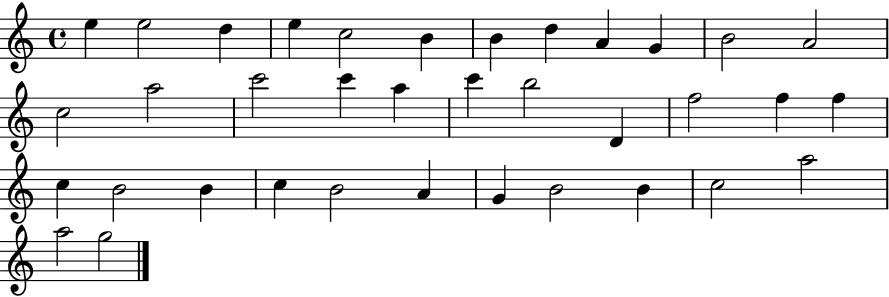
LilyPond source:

{
  \clef treble
  \time 4/4
  \defaultTimeSignature
  \key c \major
  e''4 e''2 d''4 | e''4 c''2 b'4 | b'4 d''4 a'4 g'4 | b'2 a'2 | \break c''2 a''2 | c'''2 c'''4 a''4 | c'''4 b''2 d'4 | f''2 f''4 f''4 | \break c''4 b'2 b'4 | c''4 b'2 a'4 | g'4 b'2 b'4 | c''2 a''2 | \break a''2 g''2 | \bar "|."
}